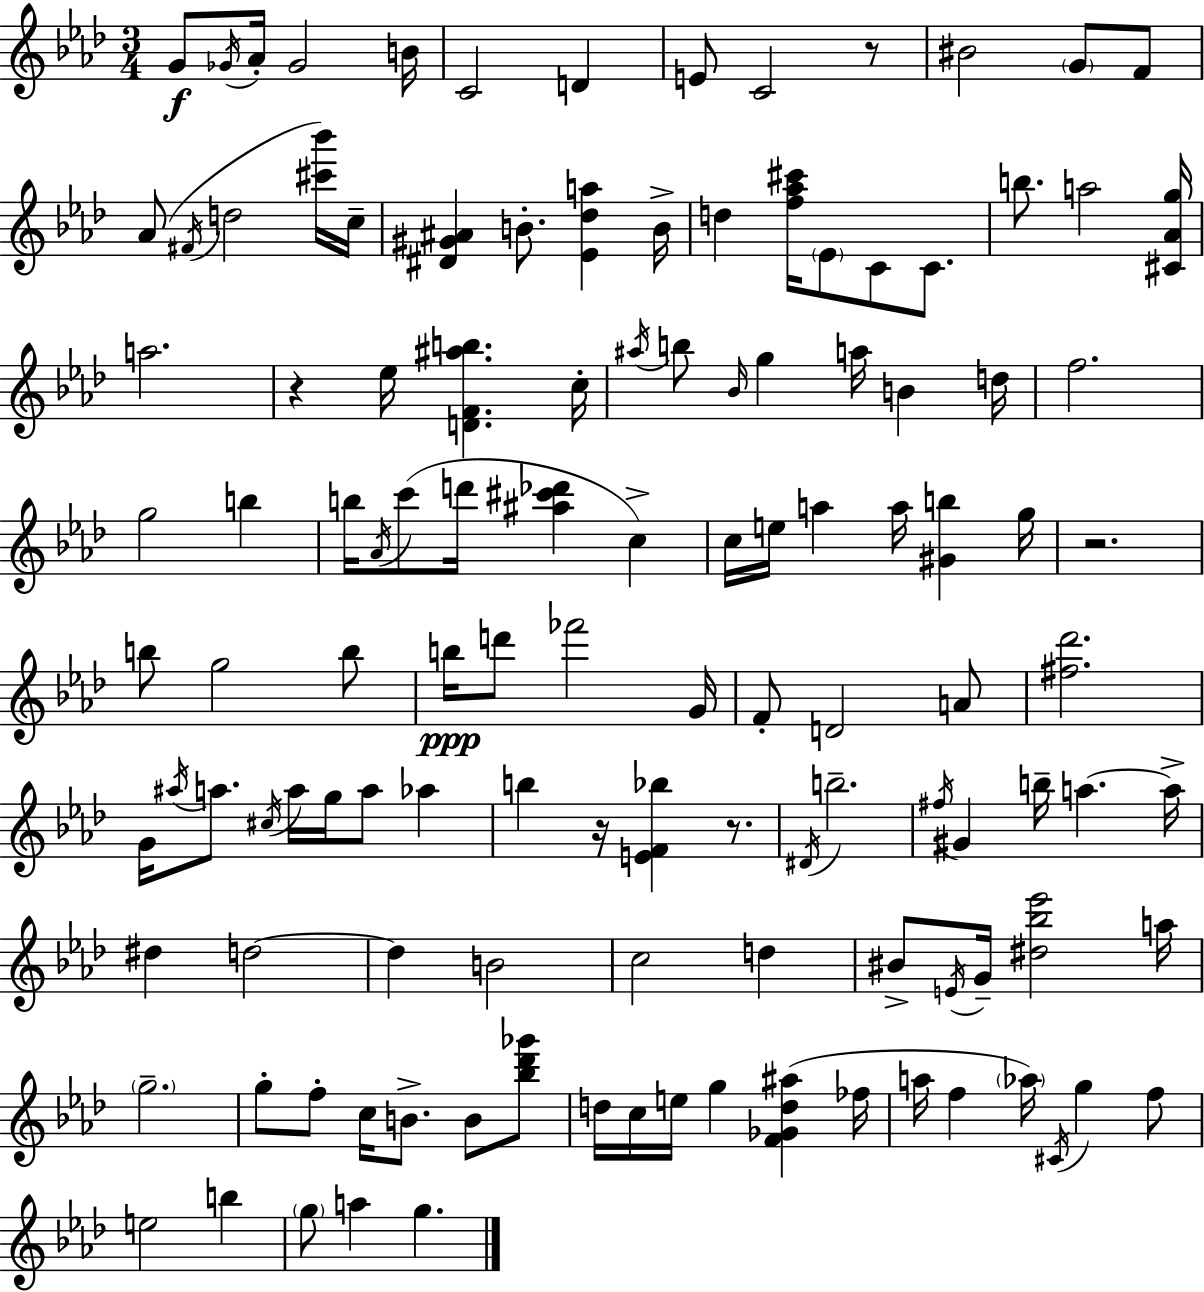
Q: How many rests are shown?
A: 5